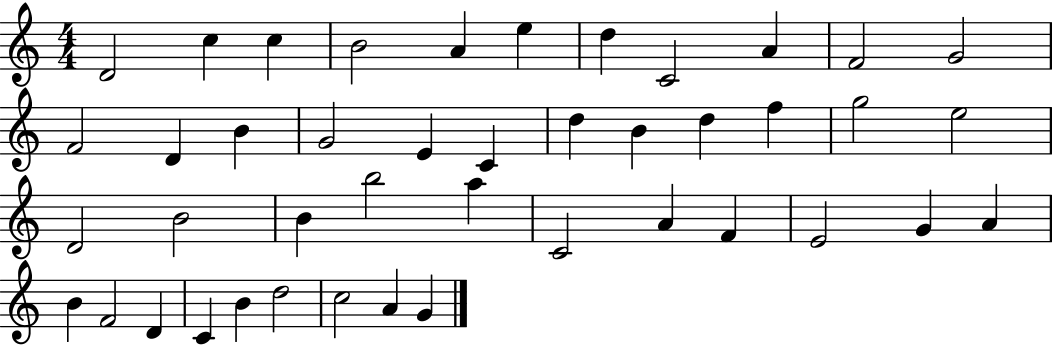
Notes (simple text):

D4/h C5/q C5/q B4/h A4/q E5/q D5/q C4/h A4/q F4/h G4/h F4/h D4/q B4/q G4/h E4/q C4/q D5/q B4/q D5/q F5/q G5/h E5/h D4/h B4/h B4/q B5/h A5/q C4/h A4/q F4/q E4/h G4/q A4/q B4/q F4/h D4/q C4/q B4/q D5/h C5/h A4/q G4/q